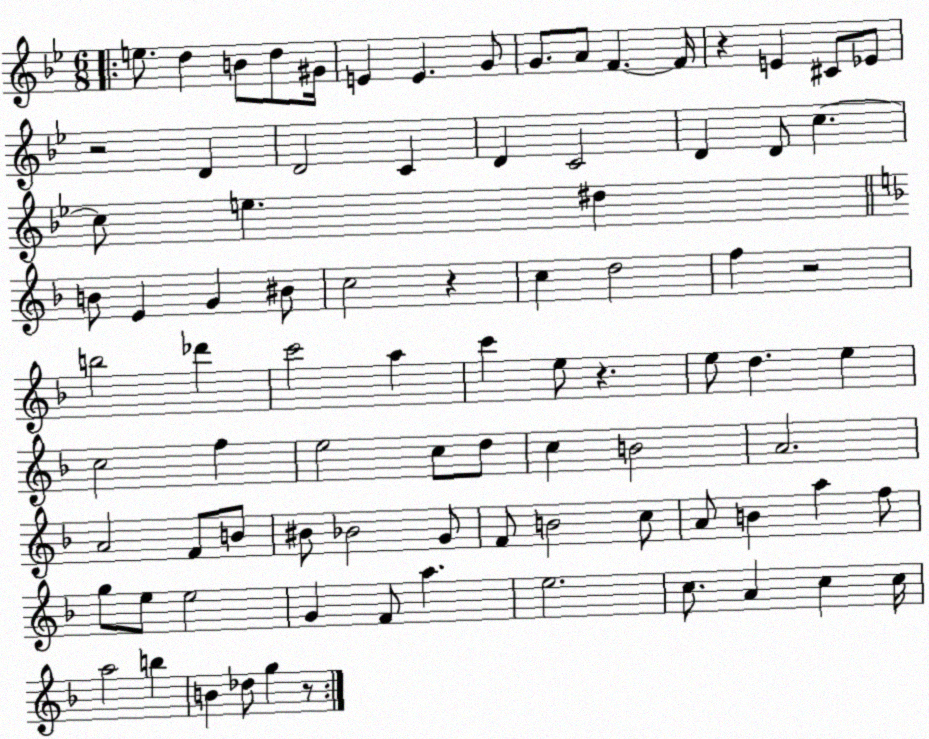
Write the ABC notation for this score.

X:1
T:
M:6/8
L:1/8
K:Bb
|: =e3/2 d2 =B d ^G/2 | =E2 =E3 G | G3/2 A F3- F/2 | z2 =E2 ^C _E |
z4 D2 | D4 C2 | D2 C4 | D2 D c3- |
c =e3 ^d2 ||
K:Dm
=B E2 G2 ^B | c4 z2 | c2 d4 | f2 z4 |
=b4 _d'2 | c'4 a2 | c'2 e z3 | e d3 e2 |
c4 f2 | e4 c d | c2 =B4 | A6 |
A4 F =B | ^B _B4 G | F =B4 c | A =B2 a2 f |
g e e4 | G2 F a3 | e6 | c3/2 A2 c2 c/2 |
a4 =b2 | =B2 _d g2 z :|